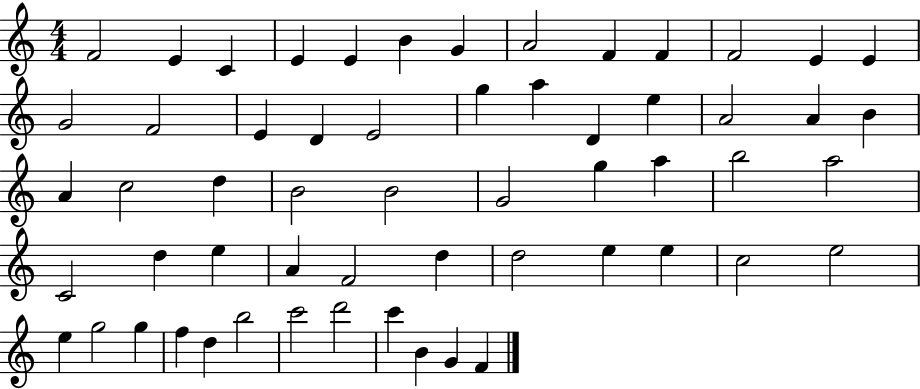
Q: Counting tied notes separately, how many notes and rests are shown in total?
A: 58